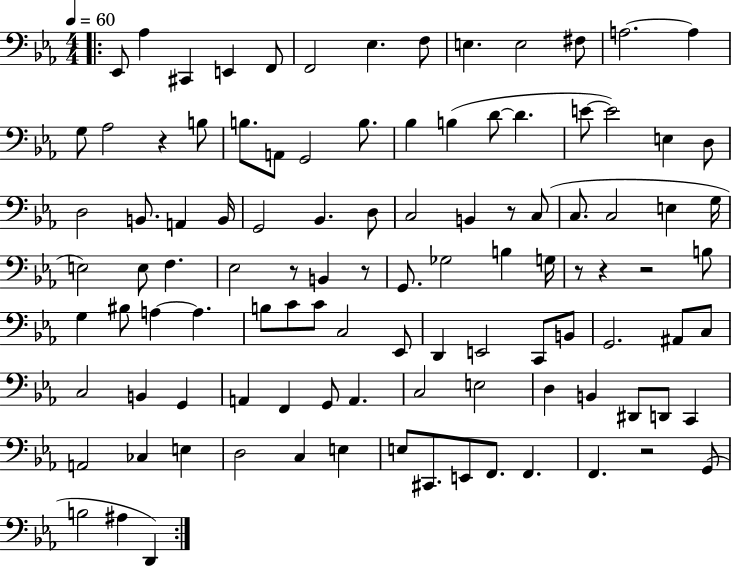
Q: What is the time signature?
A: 4/4